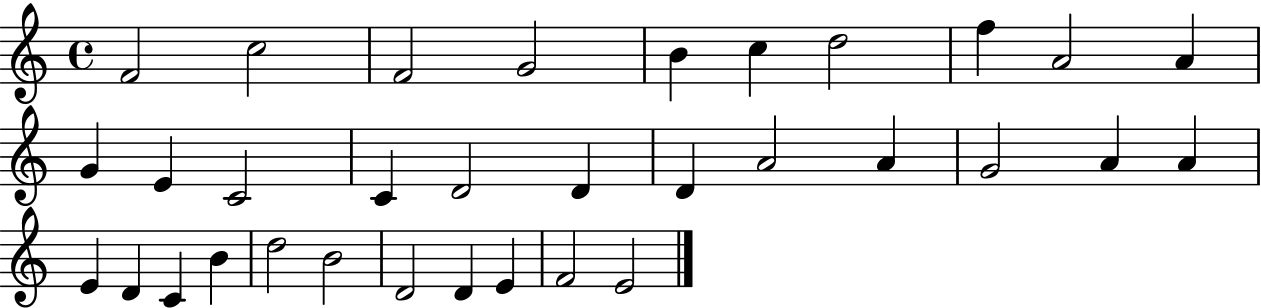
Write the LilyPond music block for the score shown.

{
  \clef treble
  \time 4/4
  \defaultTimeSignature
  \key c \major
  f'2 c''2 | f'2 g'2 | b'4 c''4 d''2 | f''4 a'2 a'4 | \break g'4 e'4 c'2 | c'4 d'2 d'4 | d'4 a'2 a'4 | g'2 a'4 a'4 | \break e'4 d'4 c'4 b'4 | d''2 b'2 | d'2 d'4 e'4 | f'2 e'2 | \break \bar "|."
}